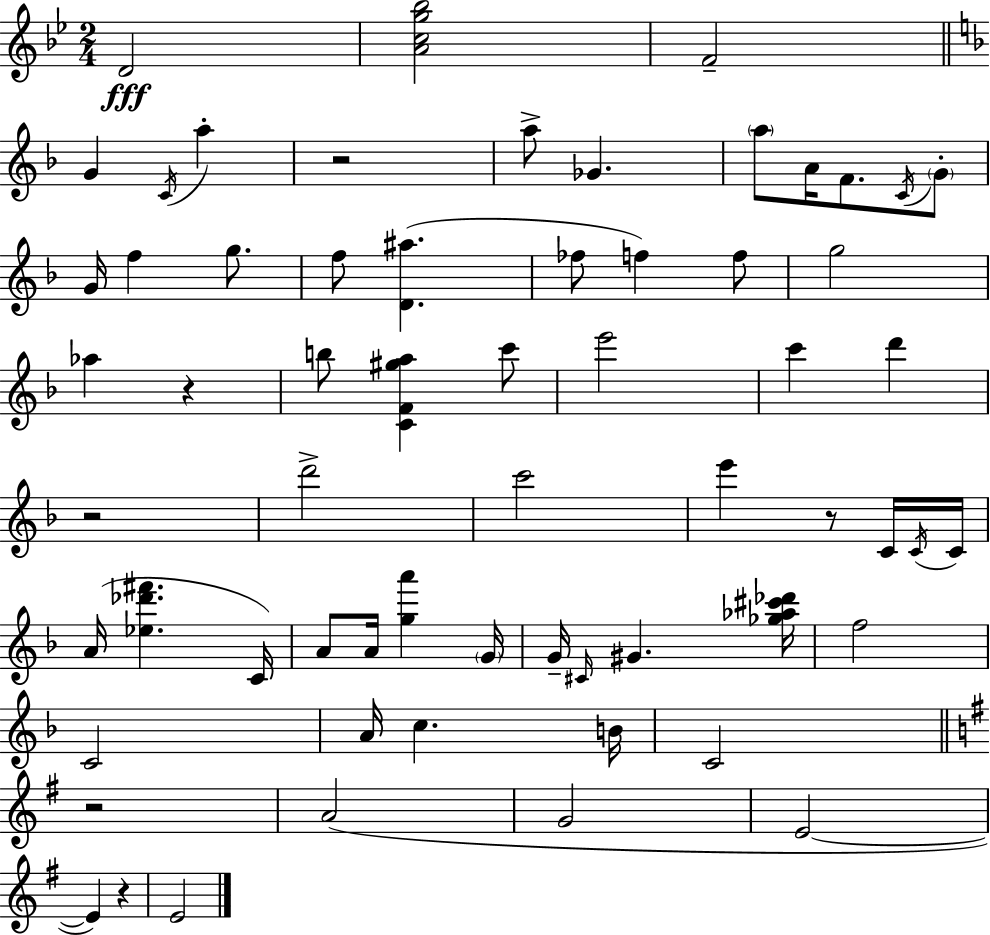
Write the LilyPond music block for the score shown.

{
  \clef treble
  \numericTimeSignature
  \time 2/4
  \key g \minor
  d'2\fff | <a' c'' g'' bes''>2 | f'2-- | \bar "||" \break \key f \major g'4 \acciaccatura { c'16 } a''4-. | r2 | a''8-> ges'4. | \parenthesize a''8 a'16 f'8. \acciaccatura { c'16 } \parenthesize g'8-. | \break g'16 f''4 g''8. | f''8 <d' ais''>4.( | fes''8 f''4) f''8 | g''2 | \break aes''4 r4 | b''8 <c' f' gis'' a''>4 c'''8 | e'''2 | c'''4 d'''4 | \break r2 | d'''2-> | c'''2 | e'''4 r8 c'16 \acciaccatura { c'16 } c'16 | \break a'16( <ees'' des''' fis'''>4. c'16) | a'8 a'16 <g'' a'''>4 \parenthesize g'16 | g'16-- \grace { cis'16 } gis'4. <ges'' aes'' cis''' des'''>16 | f''2 | \break c'2 | a'16 c''4. b'16 | c'2 | \bar "||" \break \key g \major r2 | a'2( | g'2 | e'2~ | \break e'4) r4 | e'2 | \bar "|."
}